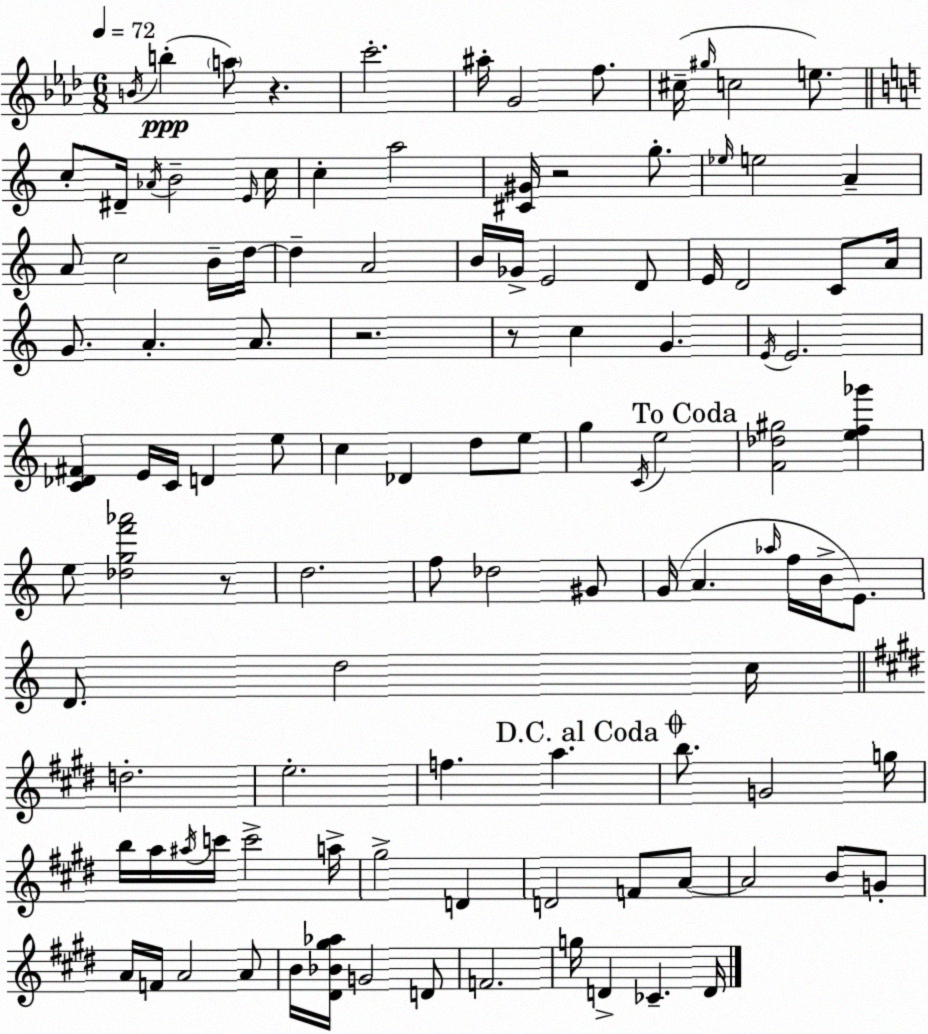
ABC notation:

X:1
T:
M:6/8
L:1/8
Q:1/4=72
K:Fm
{/=B/2} (!ppp!.=b2 =a) z3 | .c'6 | .^a/2 G4 f3/2 | (!tenuto!^c/2 {^g/2} =c4 =e3/2) ||
K:C
.c !tenuto!^D/2 {/_A/2} !tenuto!B4 {E/2} c/2 | .c2 a4 | [^C^G]/2 z4 .=g3/2 | {_e/2} =e4 !tenuto!A2 |
A c4 !tenuto!B/2 d/2- | !tenuto!d2 A4 | B/2 !accent!_G/2 E4 D | E/2 D4 C A/2 |
G3/2 .A3 A3/2 | z6 | z c2 G3 | {/E/2} E6 |
[C_D^F]2 E/2 C/2 =D2 e | c2 _D2 =d e | g2 {/C/2} e4 "^To Coda"| [F_d^g]4 [ef_g']2 |
e [_dgf'_a']4 z | d6 | f _d4 ^G | (G/2 A3 {_a/2} f/2 !accent!B/2 E3/2) |
D3/2 d4 c/2 ||
K:E
.=d6 | .e6 | =f3 a3 "^D.C. al Coda"| !coda!b3/2 =G4 =g/2 |
b/2 a/2 {/^a/2} =c'/2 !accent!=c'4 !accent!=a/2 | !accent!g4 =D2 | =D4 =F A- | A4 B .=G |
A/2 =F/2 A4 A | B/2 [D_Bg_a]/2 =G4 =D | =F6 | =g/2 !accent!=D2 !tenuto!_C3 =D/2 |]